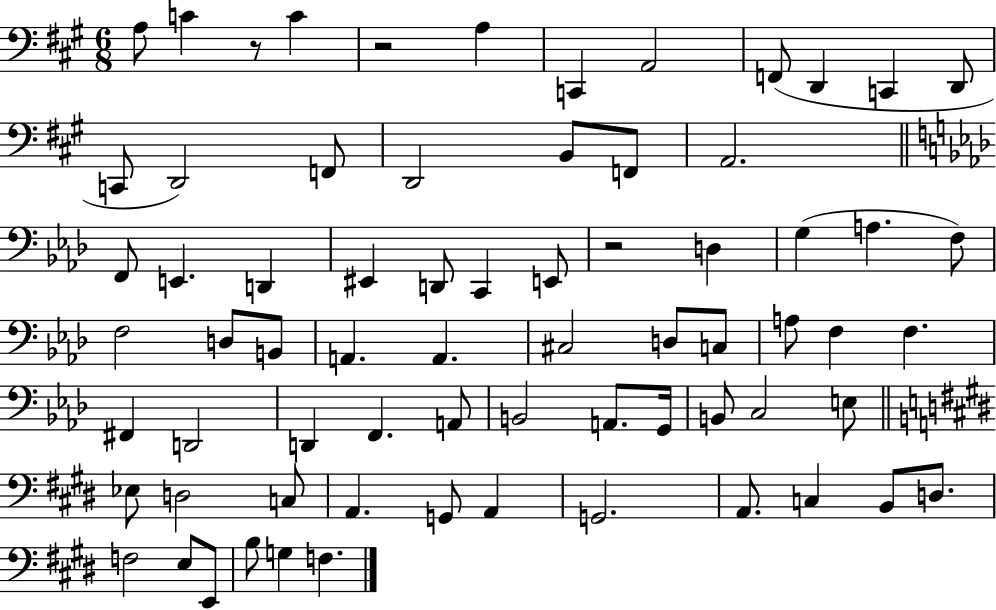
X:1
T:
M:6/8
L:1/8
K:A clef=bass
A, =C2 z =C2 | z4 A,2 | =C,,2 A,,4 | (=F,, D,,2 =C,,2 D,, |
=C,, D,,4) =F,, | D,,4 B,, =F,, | A,,6 ||
K:Ab clef=bass
F,, =E,,3 =D,,2 | ^E,,2 =D,, C,,2 =E,, | z4 =D,2 | (G,2 =A,3 F,) |
F,4 =D, =B,, | =A,,3 =A,,3 | ^C,4 =D, =C, | =A, F,2 F,3 |
^F,,2 =D,,4 | =D,,2 F,,3 =A,, | =B,,4 =A,,3/2 G,,/2 | =B,, C,4 =E, ||
K:E clef=bass
_E, =D,4 =C, | A,,3 =G,, A,,2 | =G,,6 | A,,3/2 =C,2 B,, =D,3/2 |
=F,4 E, E,, | B, =G,2 =F,3 |]